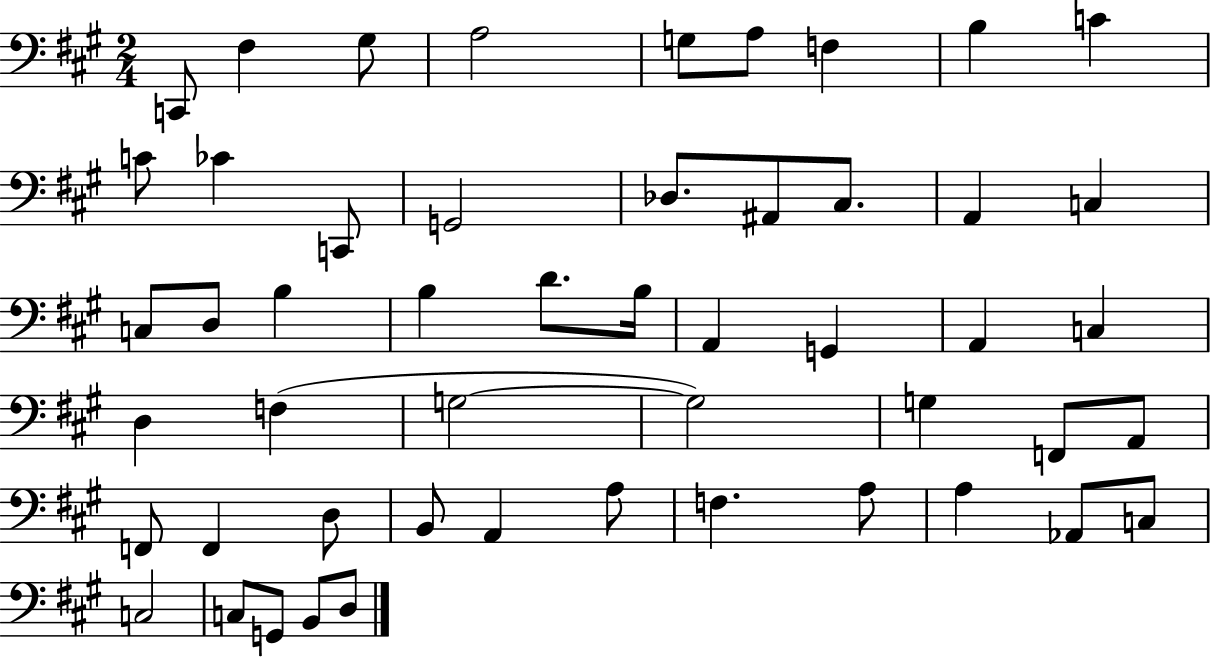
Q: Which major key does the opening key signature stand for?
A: A major